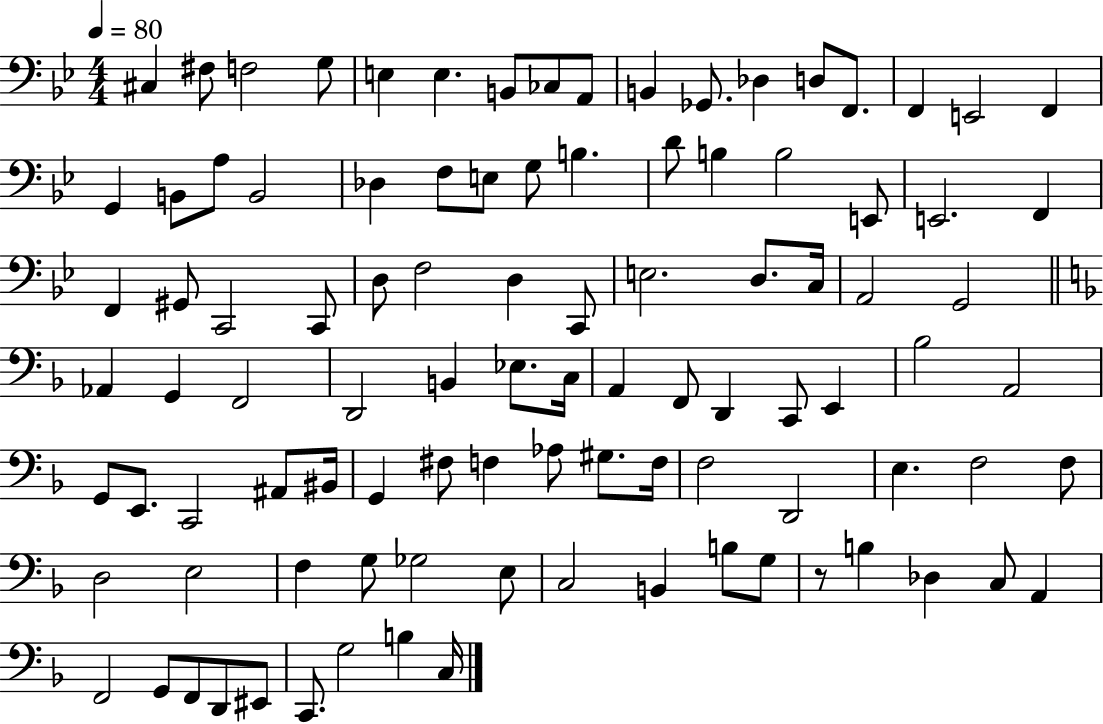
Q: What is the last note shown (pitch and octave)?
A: C3